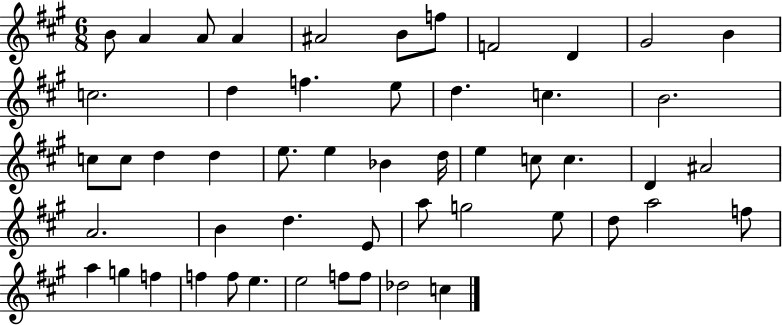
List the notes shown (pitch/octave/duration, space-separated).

B4/e A4/q A4/e A4/q A#4/h B4/e F5/e F4/h D4/q G#4/h B4/q C5/h. D5/q F5/q. E5/e D5/q. C5/q. B4/h. C5/e C5/e D5/q D5/q E5/e. E5/q Bb4/q D5/s E5/q C5/e C5/q. D4/q A#4/h A4/h. B4/q D5/q. E4/e A5/e G5/h E5/e D5/e A5/h F5/e A5/q G5/q F5/q F5/q F5/e E5/q. E5/h F5/e F5/e Db5/h C5/q